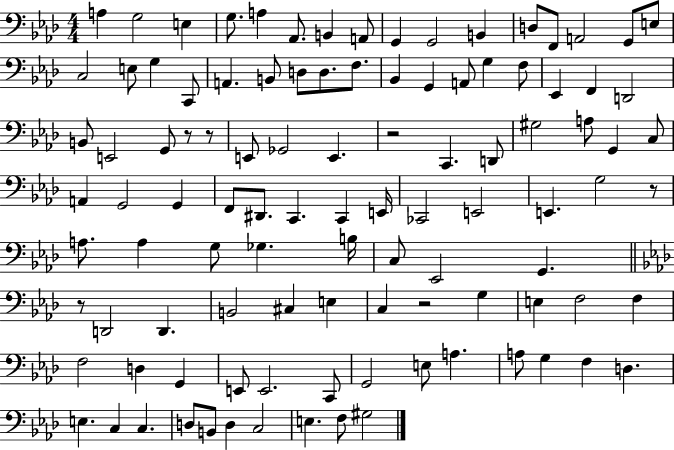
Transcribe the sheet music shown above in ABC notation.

X:1
T:
M:4/4
L:1/8
K:Ab clef=bass
=A,2 G,4 =E,2 | G,3/2 =A,2 _A,,3/2 =B,,2 =A,, | G,,2 G,,4 =B,,2 | =D, F,, =A,,4 G,, =E, |
C,4 =E, G,2 C,, | =A,,3 =B,, =D, =D,3/2 F,3/2 | B,,2 G,,2 =A,, G,2 F, | E,,2 F,,2 =D,,4 |
=B,, =E,,4 G,, z z | =E,, _G,,4 =E,,3 | z4 C,,3 =D,, | ^G,4 =A, =G,,2 C, |
=A,,2 G,,4 G,,2 | F,, ^D,,3/2 C,,3 C,,2 =E,,/2 | _C,,4 =E,,4 | =E,,3 G,4 z |
=A,3/2 =A,2 G, _G,3 =B,/2 | C, E,,4 G,,3 ||
K:Fm clef=bass
z =D,,4 =D,,3 | =B,,4 ^C,2 =E,2 | C,2 z4 G,2 | =E,2 F,4 F,2 |
F,4 =D,2 G,,2 | =E,, =E,,6 C,, | G,,4 =E, =A,3 | =A, G,2 F,2 =D,3 |
=E,3 C,2 C,3 | =D, =B,, =D,2 C,4 | =E,3 F, ^G,4 |]